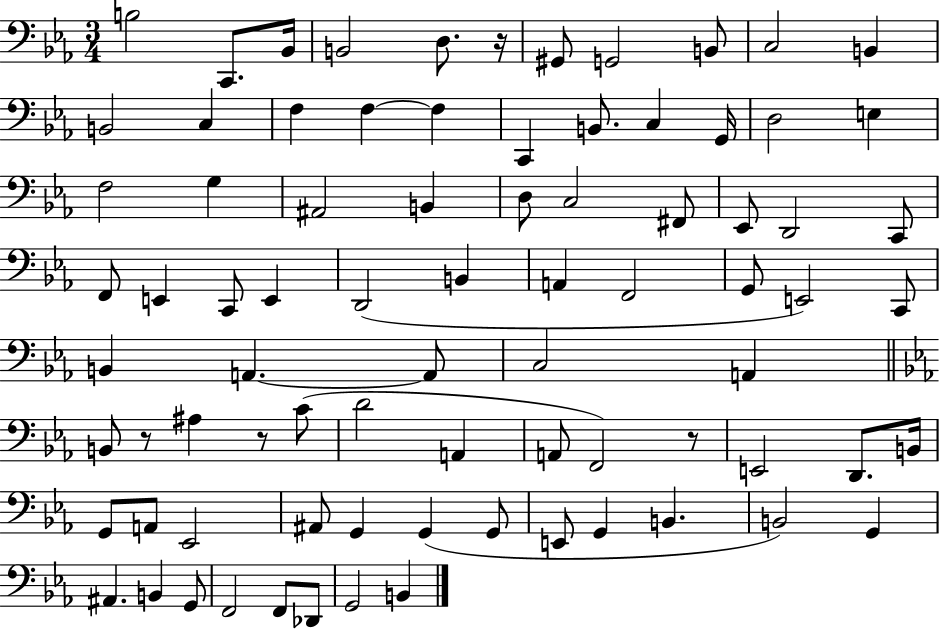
X:1
T:
M:3/4
L:1/8
K:Eb clef=bass
=B,4 C,,3/2 _B,,/2 | =B,,4 D,3/2 z/2 | ^G,, =G,,4 =B,, | C,4 =B,,2 |
=B,,4 C,2 | F,2 F,2- F,2 | C,,2 =B,,3/2 C,2 G,,/2 | D,4 =E,2 |
F,4 G,2 | ^A,,4 =B,,2 | D, C,4 ^F,, | E,, D,,4 C,, |
F,, =E,,2 C,, =E,,2 | (D,,4 =B,,2 | =A,,2 F,,4 | G,, =E,,4) C,, |
=B,,2 =A,,3- =A,, | C,4 =A,,2 ||
K:Eb clef=bass
=B,, z ^A,2 z (C | D4 =A,,2 | =A,, F,,4) z | =E,,4 D,,3/2 =B,,/2 |
G,, =A,, E,,4 | ^A,, G,,2 (G,,2 G,, | =E,, G,,2 =B,,3 | =B,,4) G,,2 |
^A,,3 =B,,2 G,, | F,,4 F,, _D,, | G,,4 =B,,2 |]